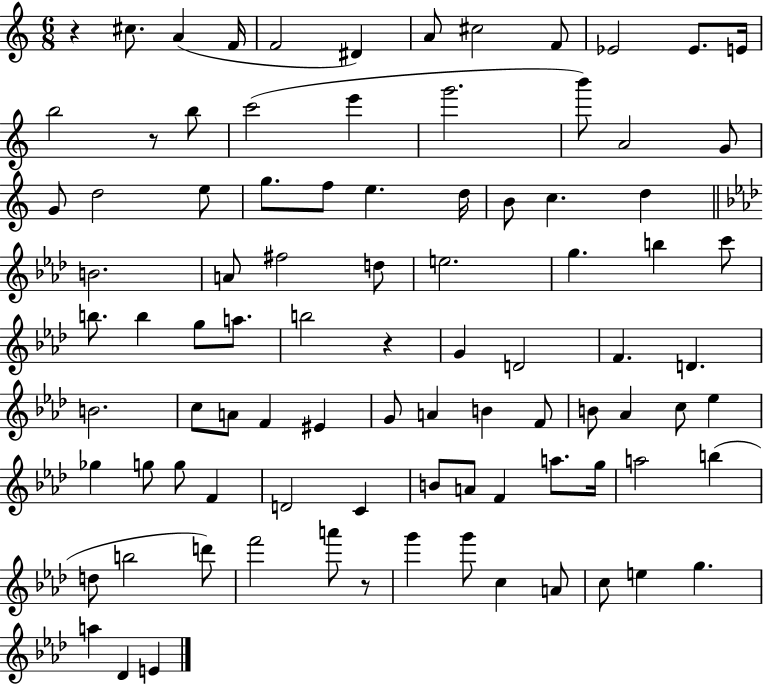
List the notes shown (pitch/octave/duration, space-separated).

R/q C#5/e. A4/q F4/s F4/h D#4/q A4/e C#5/h F4/e Eb4/h Eb4/e. E4/s B5/h R/e B5/e C6/h E6/q G6/h. B6/e A4/h G4/e G4/e D5/h E5/e G5/e. F5/e E5/q. D5/s B4/e C5/q. D5/q B4/h. A4/e F#5/h D5/e E5/h. G5/q. B5/q C6/e B5/e. B5/q G5/e A5/e. B5/h R/q G4/q D4/h F4/q. D4/q. B4/h. C5/e A4/e F4/q E#4/q G4/e A4/q B4/q F4/e B4/e Ab4/q C5/e Eb5/q Gb5/q G5/e G5/e F4/q D4/h C4/q B4/e A4/e F4/q A5/e. G5/s A5/h B5/q D5/e B5/h D6/e F6/h A6/e R/e G6/q G6/e C5/q A4/e C5/e E5/q G5/q. A5/q Db4/q E4/q